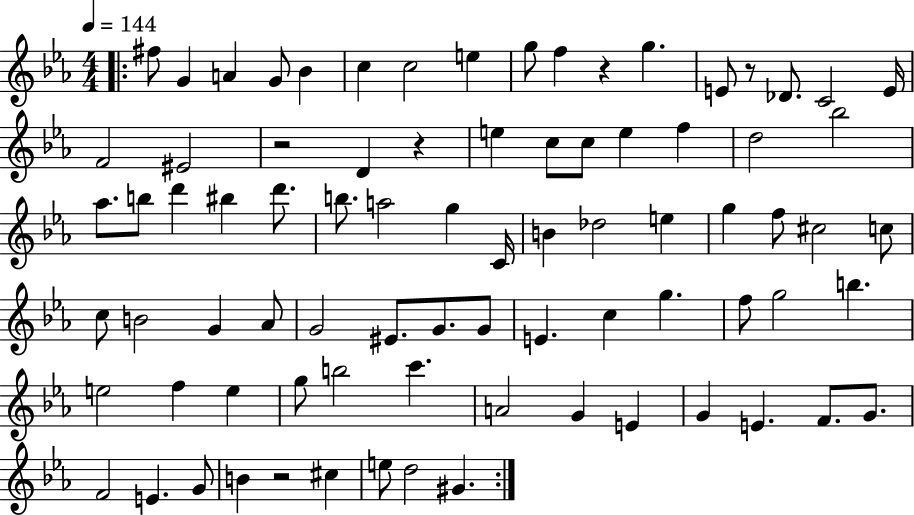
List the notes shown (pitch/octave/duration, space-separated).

F#5/e G4/q A4/q G4/e Bb4/q C5/q C5/h E5/q G5/e F5/q R/q G5/q. E4/e R/e Db4/e. C4/h E4/s F4/h E#4/h R/h D4/q R/q E5/q C5/e C5/e E5/q F5/q D5/h Bb5/h Ab5/e. B5/e D6/q B#5/q D6/e. B5/e. A5/h G5/q C4/s B4/q Db5/h E5/q G5/q F5/e C#5/h C5/e C5/e B4/h G4/q Ab4/e G4/h E#4/e. G4/e. G4/e E4/q. C5/q G5/q. F5/e G5/h B5/q. E5/h F5/q E5/q G5/e B5/h C6/q. A4/h G4/q E4/q G4/q E4/q. F4/e. G4/e. F4/h E4/q. G4/e B4/q R/h C#5/q E5/e D5/h G#4/q.